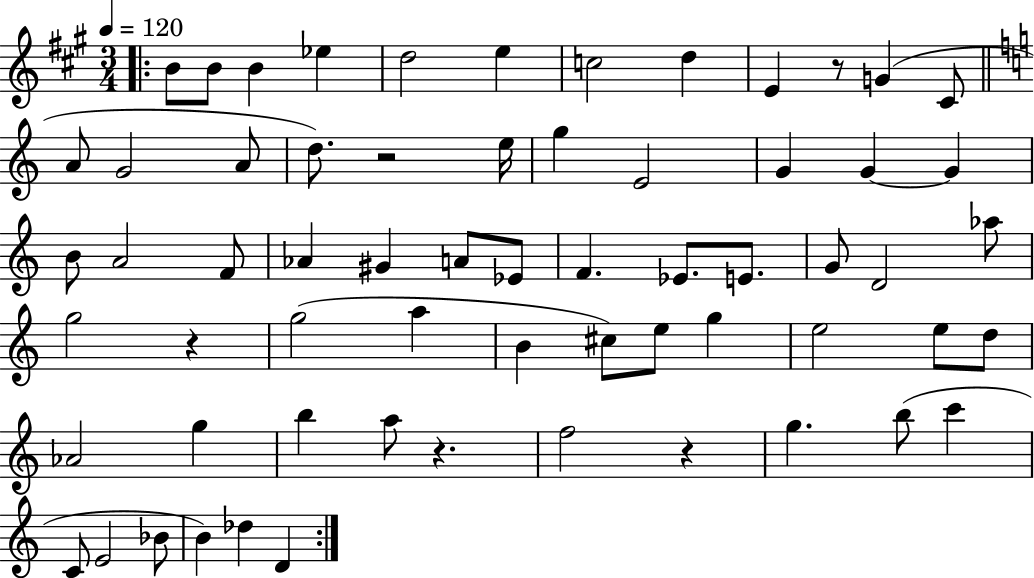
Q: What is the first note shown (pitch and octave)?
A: B4